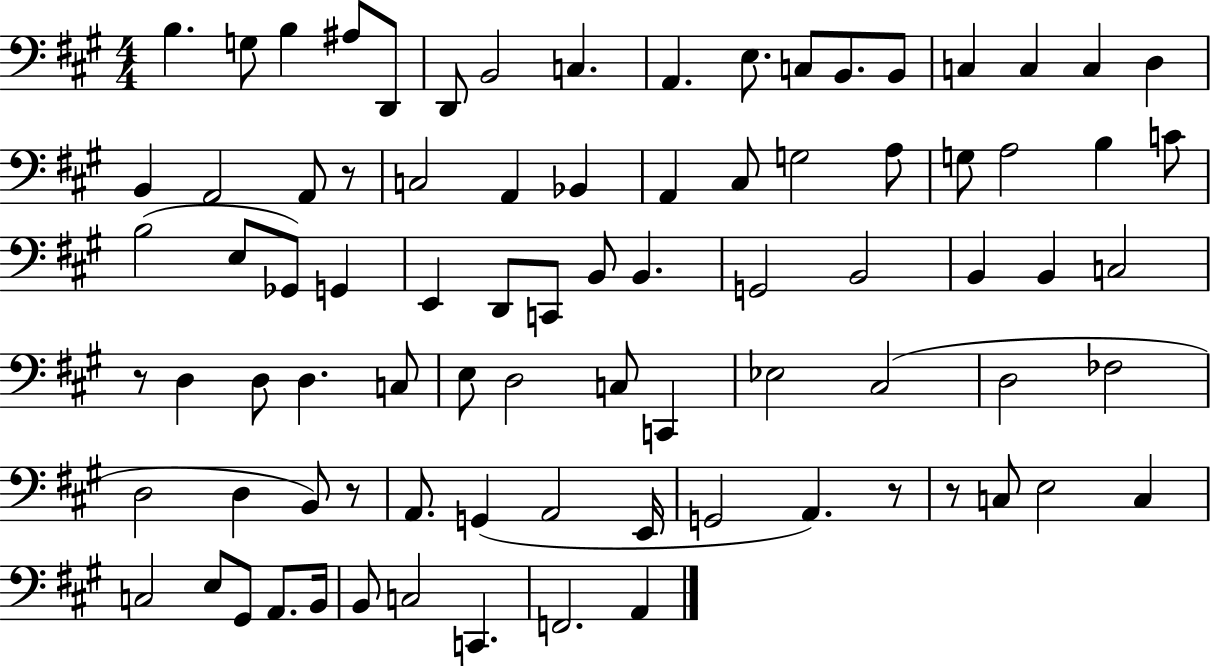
B3/q. G3/e B3/q A#3/e D2/e D2/e B2/h C3/q. A2/q. E3/e. C3/e B2/e. B2/e C3/q C3/q C3/q D3/q B2/q A2/h A2/e R/e C3/h A2/q Bb2/q A2/q C#3/e G3/h A3/e G3/e A3/h B3/q C4/e B3/h E3/e Gb2/e G2/q E2/q D2/e C2/e B2/e B2/q. G2/h B2/h B2/q B2/q C3/h R/e D3/q D3/e D3/q. C3/e E3/e D3/h C3/e C2/q Eb3/h C#3/h D3/h Fb3/h D3/h D3/q B2/e R/e A2/e. G2/q A2/h E2/s G2/h A2/q. R/e R/e C3/e E3/h C3/q C3/h E3/e G#2/e A2/e. B2/s B2/e C3/h C2/q. F2/h. A2/q